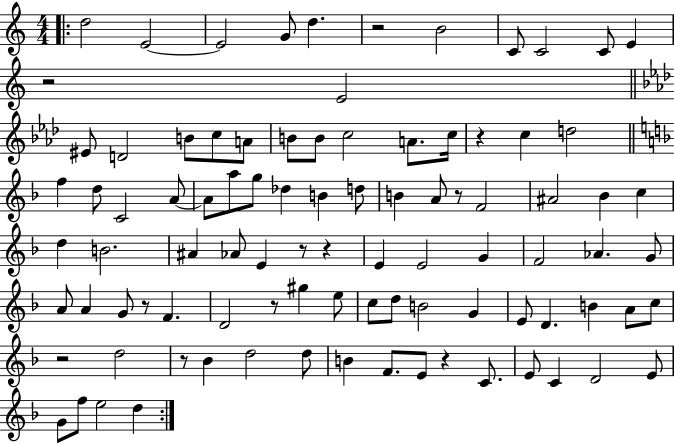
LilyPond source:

{
  \clef treble
  \numericTimeSignature
  \time 4/4
  \key c \major
  \repeat volta 2 { \bar ".|:" d''2 e'2~ | e'2 g'8 d''4. | r2 b'2 | c'8 c'2 c'8 e'4 | \break r2 e'2 | \bar "||" \break \key aes \major eis'8 d'2 b'8 c''8 a'8 | b'8 b'8 c''2 a'8. c''16 | r4 c''4 d''2 | \bar "||" \break \key d \minor f''4 d''8 c'2 a'8~ | a'8 a''8 g''8 des''4 b'4 d''8 | b'4 a'8 r8 f'2 | ais'2 bes'4 c''4 | \break d''4 b'2. | ais'4 aes'8 e'4 r8 r4 | e'4 e'2 g'4 | f'2 aes'4. g'8 | \break a'8 a'4 g'8 r8 f'4. | d'2 r8 gis''4 e''8 | c''8 d''8 b'2 g'4 | e'8 d'4. b'4 a'8 c''8 | \break r2 d''2 | r8 bes'4 d''2 d''8 | b'4 f'8. e'8 r4 c'8. | e'8 c'4 d'2 e'8 | \break g'8 f''8 e''2 d''4 | }
}